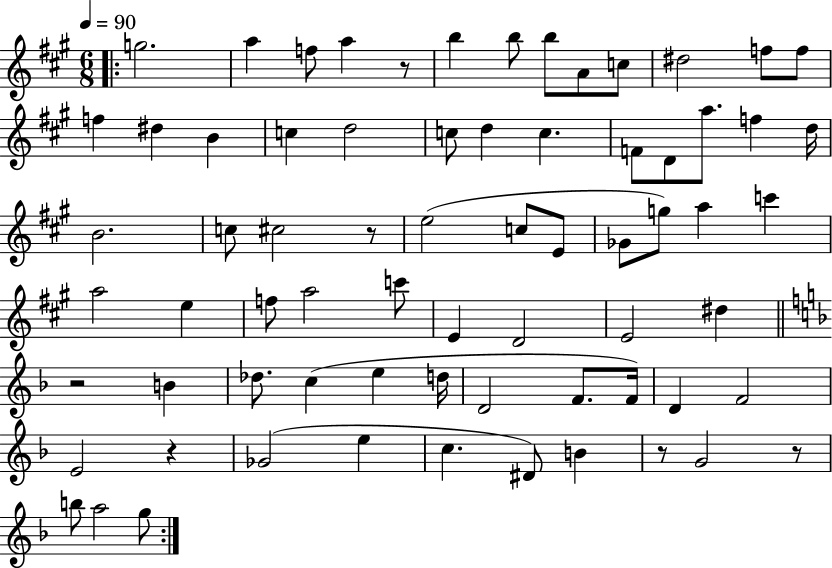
X:1
T:
M:6/8
L:1/8
Q:1/4=90
K:A
|: =g6 | a2 =f a2 z | b2 b b A =c | ^d4 =f =f |
=f2 ^d2 B2 | =c2 d4 | =c d2 =c3 | =F D a3/2 =f2 d/2 |
B6 | =c ^c4 z | (e4 =c E | _G =g) a2 =c'2 |
a4 e2 | =f a4 =c' | E2 D4 | E4 ^d2 ||
K:F
z4 =B2 | _d3/2 (c2 e2 =d/2 | D4 F3/2 F/2) | D2 F4 |
E4 z2 | (_G4 e2 | c3 ^D) =B2 | z G4 z |
=b a4 g :|